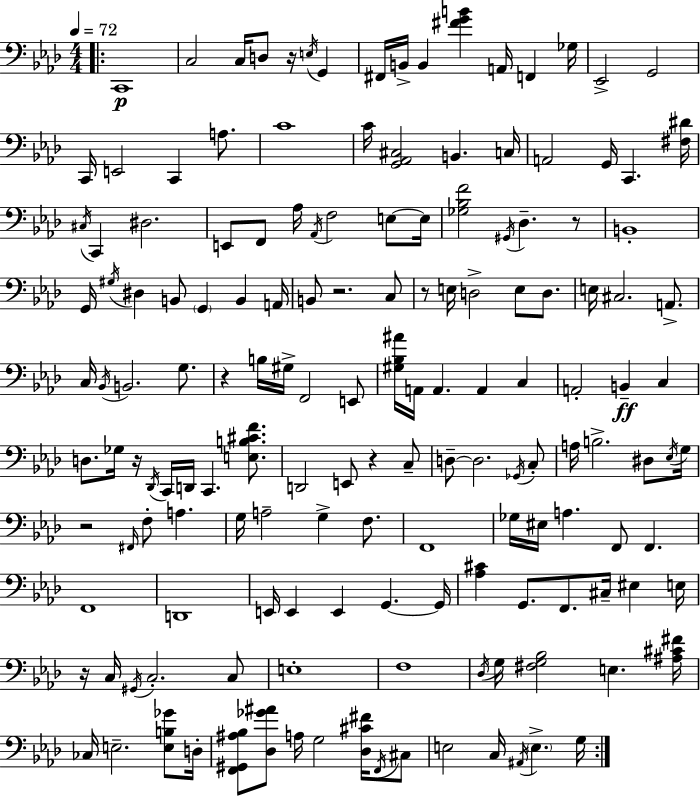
{
  \clef bass
  \numericTimeSignature
  \time 4/4
  \key aes \major
  \tempo 4 = 72
  \repeat volta 2 { \bar ".|:" c,1\p | c2 c16 d8 r16 \acciaccatura { e16 } g,4 | fis,16 b,16-> b,4 <fis' g' b'>4 a,16 f,4 ges16 | ees,2-> g,2 | \break c,16 e,2 c,4 a8. | c'1 | c'16 <g, aes, cis>2 b,4. c16 | a,2 g,16 c,4. <fis dis'>16 | \break \acciaccatura { cis16 } c,4 dis2. | e,8 f,8 aes16 \acciaccatura { aes,16 } f2 e8~ e16 | <ges bes f'>2 \acciaccatura { gis,16 } des4.-- r8 | b,1-. | \break g,16 \acciaccatura { gis16 } dis4 b,8 \parenthesize g,4 b,4 a,16 | b,8 r2. c8 | r8 e16 d2-> e8 d8. | e16 cis2. a,8.-> | \break c16 \acciaccatura { bes,16 } b,2. g8. | r4 b16 gis16-> f,2 e,8 | <gis bes ais'>16 a,16 a,4. a,4 c4 | a,2-. b,4--\ff c4 | \break d8. ges16 r16 \acciaccatura { des,16 } c,16 d,16 c,4. <e b cis' f'>8. | d,2 e,8 r4 c8-- | d8--~ d2. \acciaccatura { ges,16 } c8-. | a16 b2.-> dis8 \acciaccatura { ees16 } g16 | \break r2 \grace { fis,16 } f8-. a4. | g16 a2-- g4-> f8. | f,1 | ges16 eis16 a4. f,8 f,4. | \break f,1 | d,1 | e,16 e,4 e,4 g,4.~ g,16 | <aes cis'>4 g,8. f,8. cis16-- eis4 e16 | \break r16 c16 \acciaccatura { gis,16 } c2.-. c8 | e1-. | f1 | \acciaccatura { des16 } g16 <fis g bes>2 e4. <ais cis' fis'>16 | \break ces16 e2.-- <e b ges'>8 d16-. | <f, gis, ais bes>8 <des ges' ais'>8 a16 g2 <des cis' fis'>16 \acciaccatura { f,16 } cis8 | e2 c16 \acciaccatura { ais,16 } \parenthesize e4.-> g16 | }
}